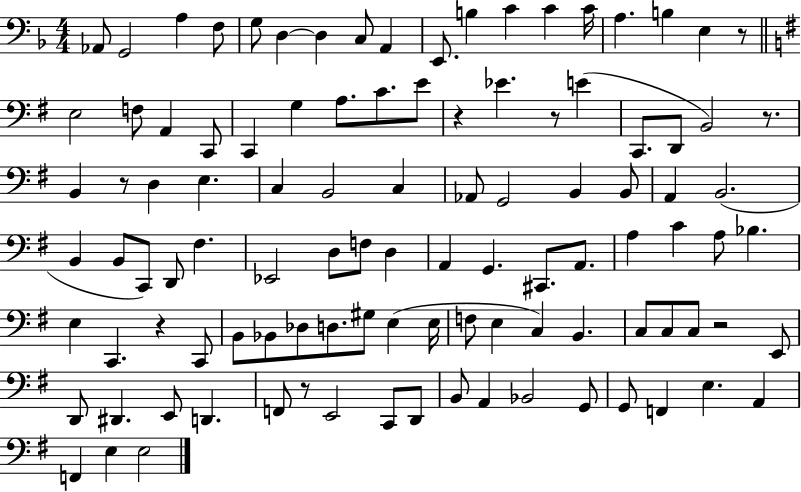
X:1
T:
M:4/4
L:1/8
K:F clef=bass
_A,, G,,4 =A,2 F, | G, D,2- D,2 C, A,,2 | E,,3/2 =B,2 C2 C2 C/2 | A,3 =B,2 E,2 z ||
K:G clef=bass
E,4 =F, A,,2 C,, | C,,2 G,2 A,3/2 C3/2 E | z2 _E3 z (=E2 | C,,3/2 D,, B,,4) z3/2 |
B,,2 z D,2 E,3 | C,2 B,,4 C,2 | _A,, G,,4 B,,2 B,, | A,,2 (B,,6 |
B,,2 B,, C,,) D,, F,3 | _E,,4 D, =F, D,2 | A,,2 G,,3 ^C,,3/2 A,,3/2 | A,2 C2 A, _B,3 |
E,2 C,,3 z2 C,, | B,, _B,, _D, =D,3/2 ^G, (E,2 E,/2 | =F, E,2 C,2) B,,3 | C, C, C, z4 E,, |
D,, ^D,,3 E,, =D,,3 | =F,, z E,,4 C,, D,, | B,, A,,2 _B,,4 G,, | G,, =F,,2 E,3 A,,2 |
=F,,2 E,2 E,4 |]